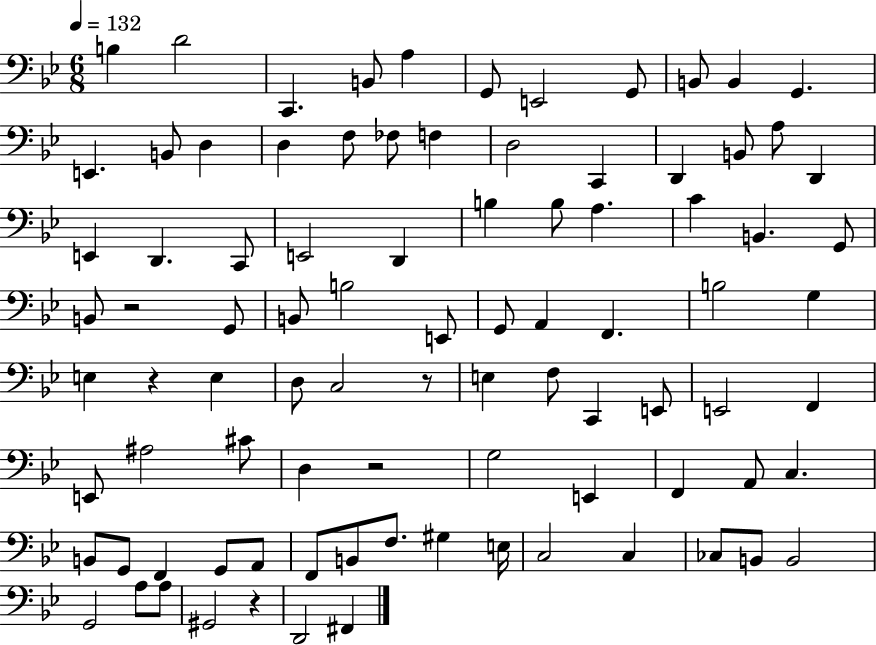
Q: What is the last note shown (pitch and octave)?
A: F#2